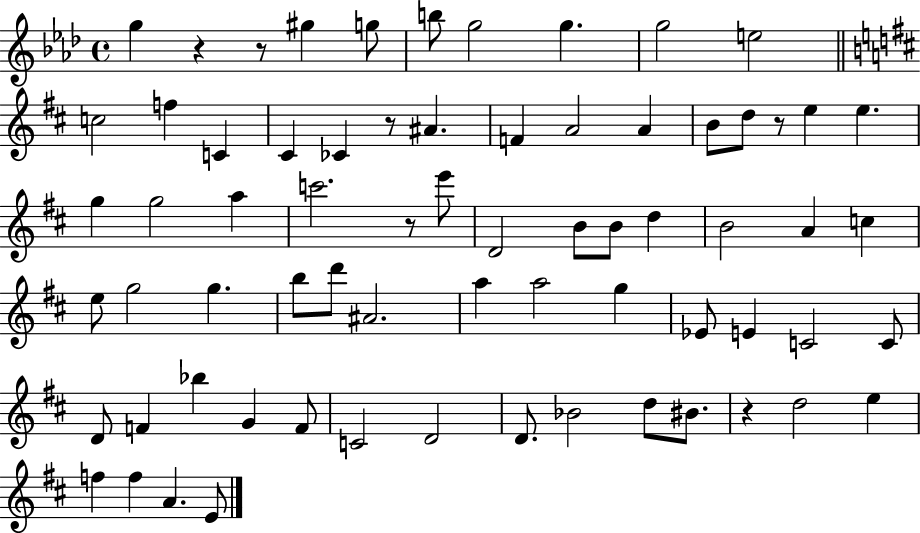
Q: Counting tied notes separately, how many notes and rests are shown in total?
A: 69